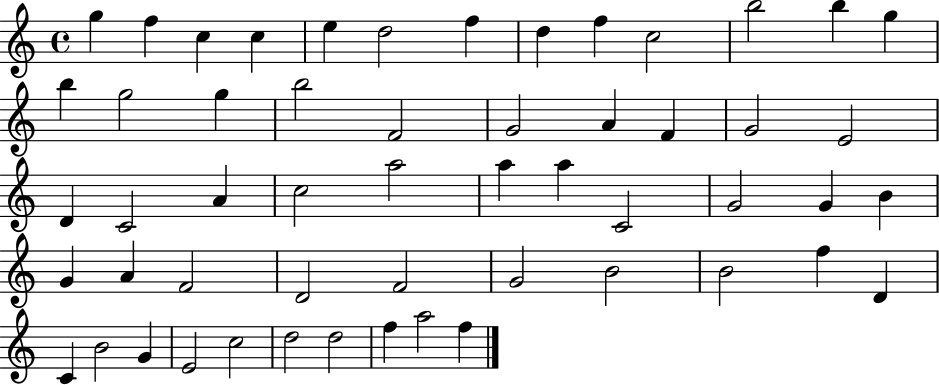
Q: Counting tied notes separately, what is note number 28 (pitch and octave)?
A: A5